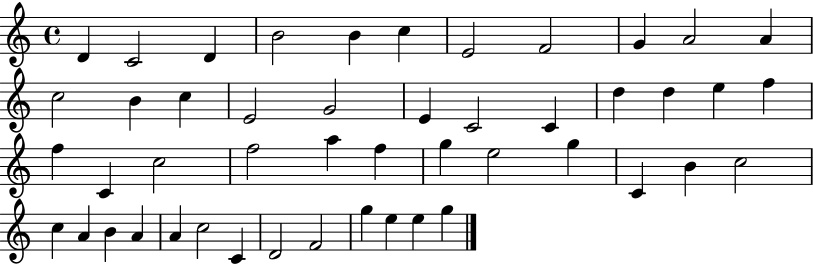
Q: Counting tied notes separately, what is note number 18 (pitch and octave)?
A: C4